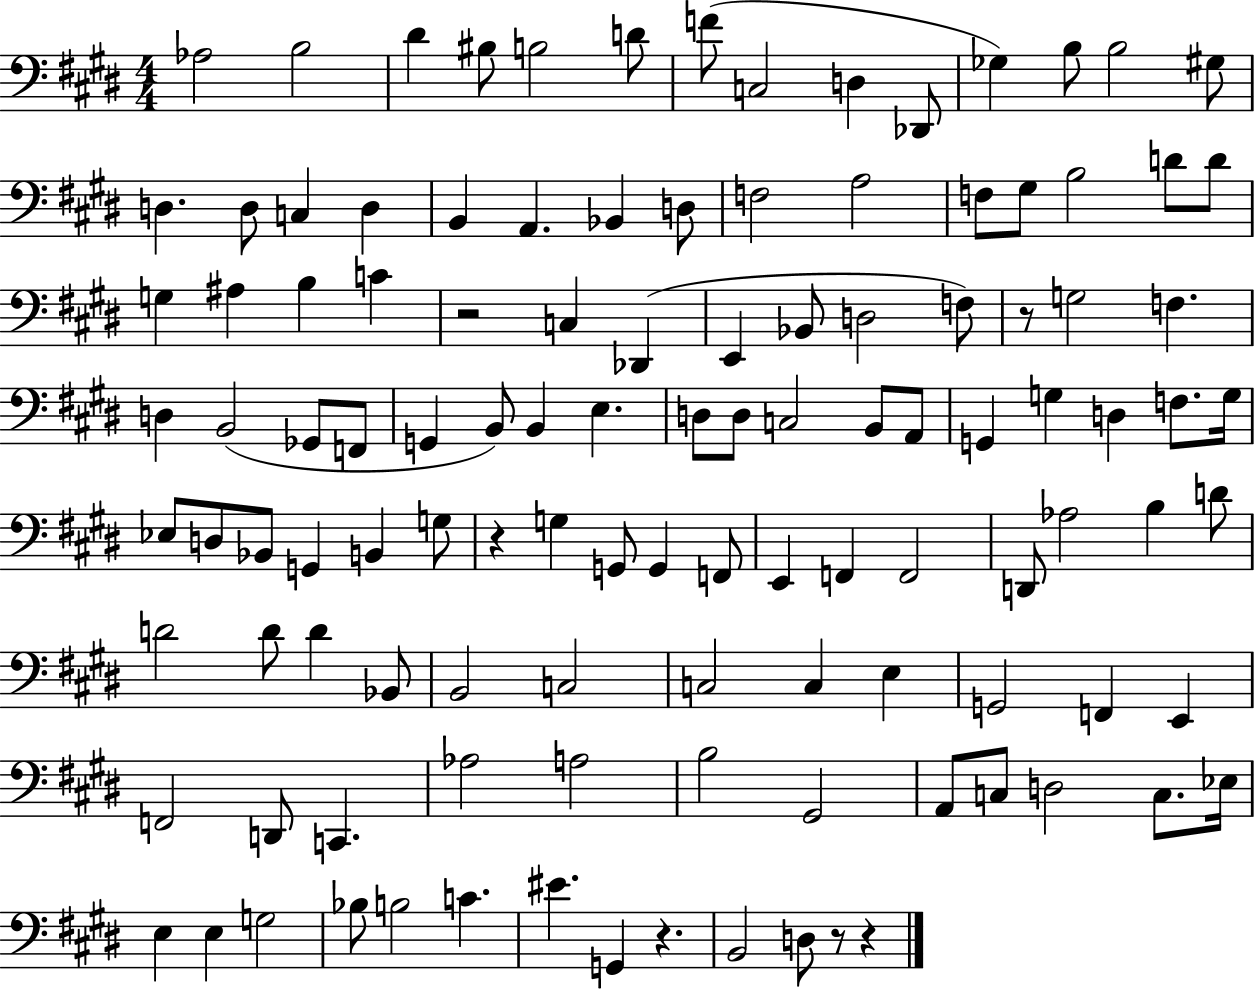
Ab3/h B3/h D#4/q B#3/e B3/h D4/e F4/e C3/h D3/q Db2/e Gb3/q B3/e B3/h G#3/e D3/q. D3/e C3/q D3/q B2/q A2/q. Bb2/q D3/e F3/h A3/h F3/e G#3/e B3/h D4/e D4/e G3/q A#3/q B3/q C4/q R/h C3/q Db2/q E2/q Bb2/e D3/h F3/e R/e G3/h F3/q. D3/q B2/h Gb2/e F2/e G2/q B2/e B2/q E3/q. D3/e D3/e C3/h B2/e A2/e G2/q G3/q D3/q F3/e. G3/s Eb3/e D3/e Bb2/e G2/q B2/q G3/e R/q G3/q G2/e G2/q F2/e E2/q F2/q F2/h D2/e Ab3/h B3/q D4/e D4/h D4/e D4/q Bb2/e B2/h C3/h C3/h C3/q E3/q G2/h F2/q E2/q F2/h D2/e C2/q. Ab3/h A3/h B3/h G#2/h A2/e C3/e D3/h C3/e. Eb3/s E3/q E3/q G3/h Bb3/e B3/h C4/q. E#4/q. G2/q R/q. B2/h D3/e R/e R/q